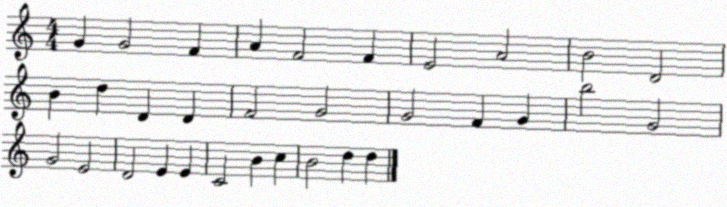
X:1
T:
M:4/4
L:1/8
K:C
G2 G4 F2 | A2 F4 F2 | E4 A4 | B4 D4 |
B2 d2 D2 D2 | F4 G4 | G4 F2 G2 | b4 G4 |
G4 E4 | D4 E2 E2 | C4 B2 c2 | B4 d2 d2 |]